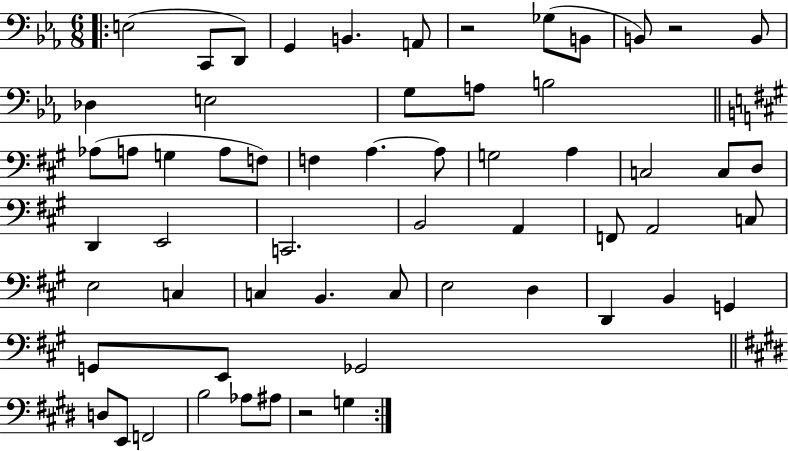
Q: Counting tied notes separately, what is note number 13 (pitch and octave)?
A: G3